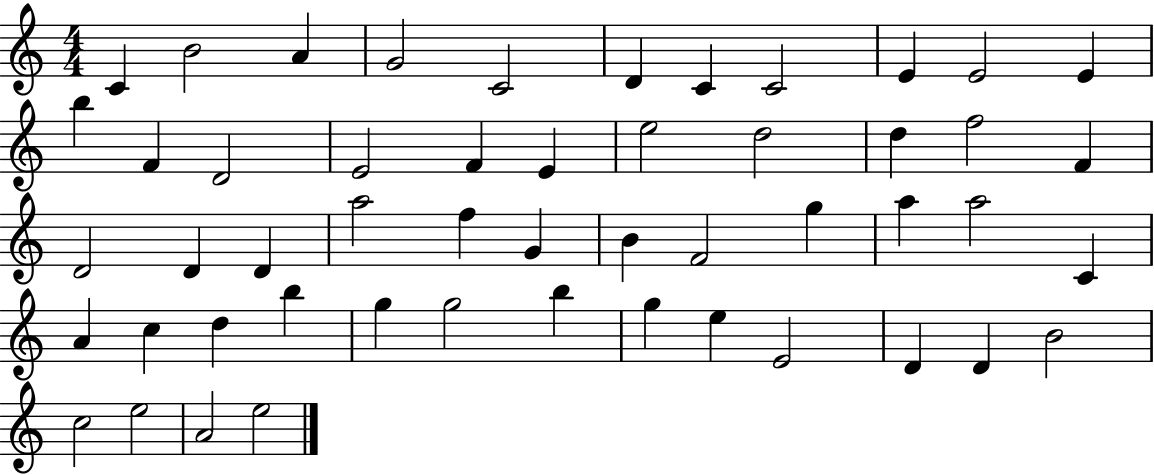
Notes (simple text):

C4/q B4/h A4/q G4/h C4/h D4/q C4/q C4/h E4/q E4/h E4/q B5/q F4/q D4/h E4/h F4/q E4/q E5/h D5/h D5/q F5/h F4/q D4/h D4/q D4/q A5/h F5/q G4/q B4/q F4/h G5/q A5/q A5/h C4/q A4/q C5/q D5/q B5/q G5/q G5/h B5/q G5/q E5/q E4/h D4/q D4/q B4/h C5/h E5/h A4/h E5/h